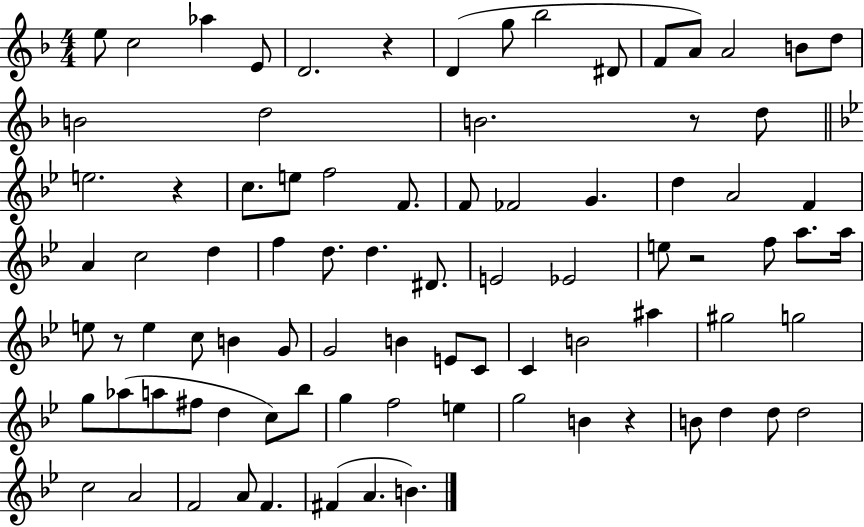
{
  \clef treble
  \numericTimeSignature
  \time 4/4
  \key f \major
  e''8 c''2 aes''4 e'8 | d'2. r4 | d'4( g''8 bes''2 dis'8 | f'8 a'8) a'2 b'8 d''8 | \break b'2 d''2 | b'2. r8 d''8 | \bar "||" \break \key bes \major e''2. r4 | c''8. e''8 f''2 f'8. | f'8 fes'2 g'4. | d''4 a'2 f'4 | \break a'4 c''2 d''4 | f''4 d''8. d''4. dis'8. | e'2 ees'2 | e''8 r2 f''8 a''8. a''16 | \break e''8 r8 e''4 c''8 b'4 g'8 | g'2 b'4 e'8 c'8 | c'4 b'2 ais''4 | gis''2 g''2 | \break g''8 aes''8( a''8 fis''8 d''4 c''8) bes''8 | g''4 f''2 e''4 | g''2 b'4 r4 | b'8 d''4 d''8 d''2 | \break c''2 a'2 | f'2 a'8 f'4. | fis'4( a'4. b'4.) | \bar "|."
}